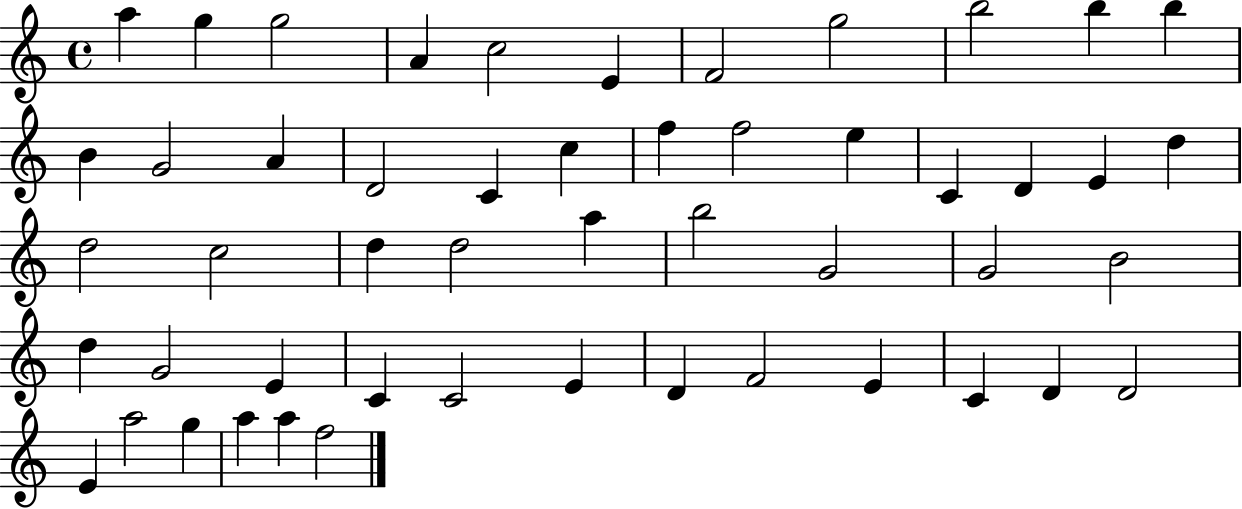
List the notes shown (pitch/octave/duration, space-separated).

A5/q G5/q G5/h A4/q C5/h E4/q F4/h G5/h B5/h B5/q B5/q B4/q G4/h A4/q D4/h C4/q C5/q F5/q F5/h E5/q C4/q D4/q E4/q D5/q D5/h C5/h D5/q D5/h A5/q B5/h G4/h G4/h B4/h D5/q G4/h E4/q C4/q C4/h E4/q D4/q F4/h E4/q C4/q D4/q D4/h E4/q A5/h G5/q A5/q A5/q F5/h